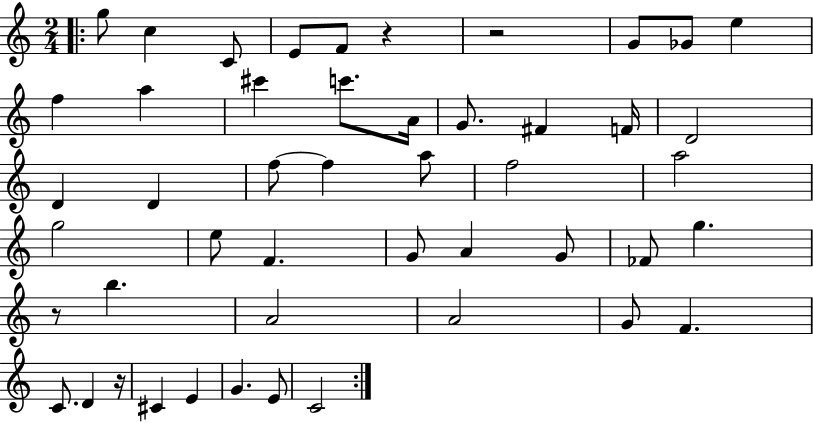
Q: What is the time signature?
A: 2/4